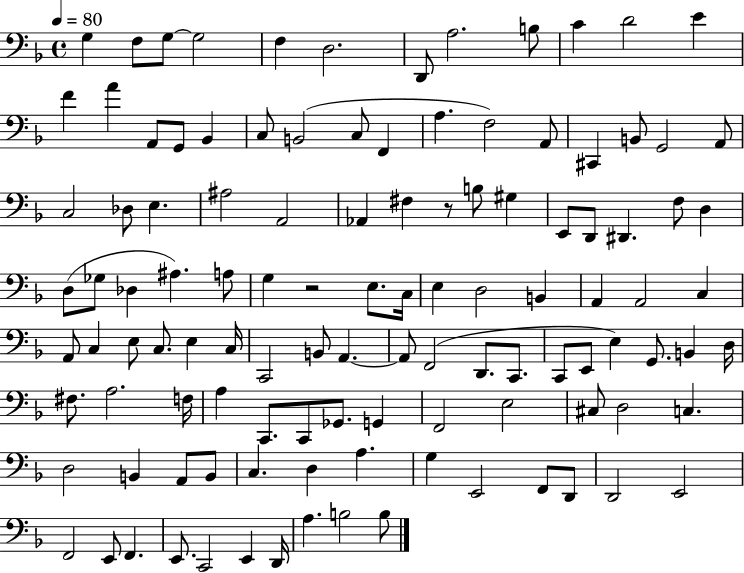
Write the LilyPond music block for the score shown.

{
  \clef bass
  \time 4/4
  \defaultTimeSignature
  \key f \major
  \tempo 4 = 80
  g4 f8 g8~ g2 | f4 d2. | d,8 a2. b8 | c'4 d'2 e'4 | \break f'4 a'4 a,8 g,8 bes,4 | c8 b,2( c8 f,4 | a4. f2) a,8 | cis,4 b,8 g,2 a,8 | \break c2 des8 e4. | ais2 a,2 | aes,4 fis4 r8 b8 gis4 | e,8 d,8 dis,4. f8 d4 | \break d8( ges8 des4 ais4.) a8 | g4 r2 e8. c16 | e4 d2 b,4 | a,4 a,2 c4 | \break a,8 c4 e8 c8. e4 c16 | c,2 b,8 a,4.~ | a,8 f,2( d,8. c,8. | c,8 e,8 e4) g,8. b,4 d16 | \break fis8. a2. f16 | a4 c,8. c,8 ges,8. g,4 | f,2 e2 | cis8 d2 c4. | \break d2 b,4 a,8 b,8 | c4. d4 a4. | g4 e,2 f,8 d,8 | d,2 e,2 | \break f,2 e,8 f,4. | e,8. c,2 e,4 d,16 | a4. b2 b8 | \bar "|."
}